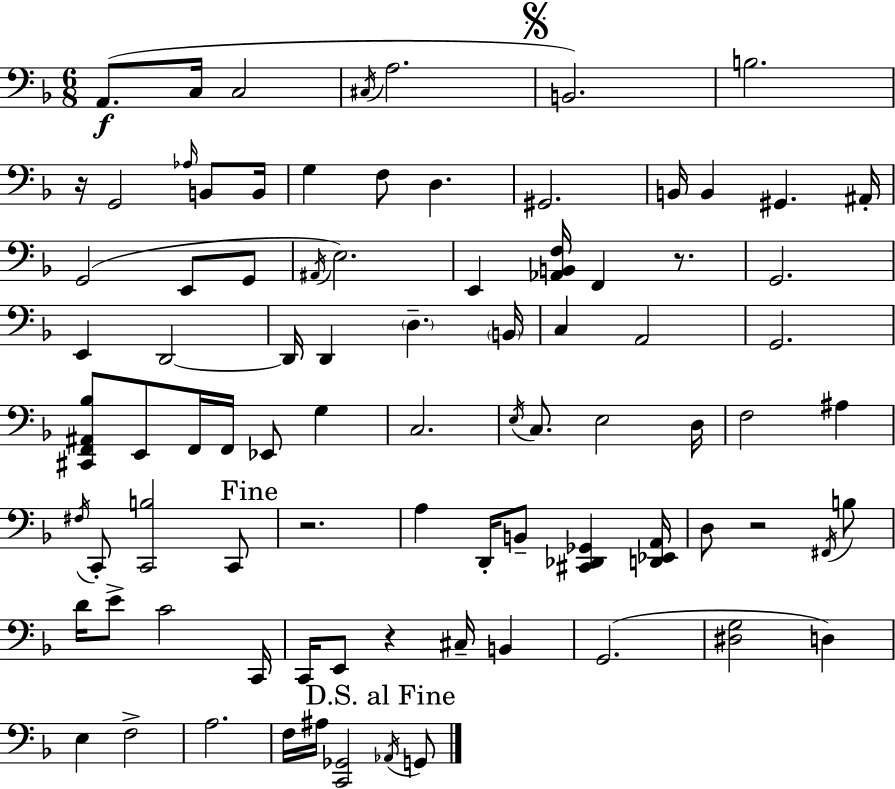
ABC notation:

X:1
T:
M:6/8
L:1/8
K:F clef=bass
(!f!A,,3/2 C,/2 C,4 | {/^C,/2} A,6 !segno!| =B,,6) | =B,6 |
z/2 G,,4 {_A,/2} =B,, =B,,/2 | G,2 F, D,3 | ^G,,6 | =B,,/2 =B,,2 ^G,,3 .^A,,/2 |
(G,,4 E,, G,, | {/^A,,/2} E,6) | E,,2 [_A,,=B,,F,]/2 F,,2 z3/2 | G,,6 |
E,,2 D,,4- | D,,/2 D,,2 !tenuto!D,3 =B,,/2 | C,2 A,,4 | G,,6 |
[^C,,F,,^A,,B,] E,, F,,/2 F,,/2 _E,, G,2 | C,6 | {/E,/2} C,3/2 E,4 D,/2 | F,4 ^A,2 |
{/^F,/2} .C,, [C,,=B,]4 C,, "^Fine"| z6 | A,2 .D,,/2 !tenuto!=B,, [^C,,_D,,_G,,]2 [=D,,_E,,A,,]/2 | D, z4 {/^F,,/2} =B, |
D/2 !accent!E C4 C,,/2 | C,,/2 E,, z2 !tenuto!^C,/2 =B,,2 | (G,,6 | [^D,G,]4 =D,2) |
E,2 !accent!F,4 | A,6 | F,/2 ^A,/2 [C,,_G,,]4 {/_A,,/2} =G,, "^D.S. al Fine"|]